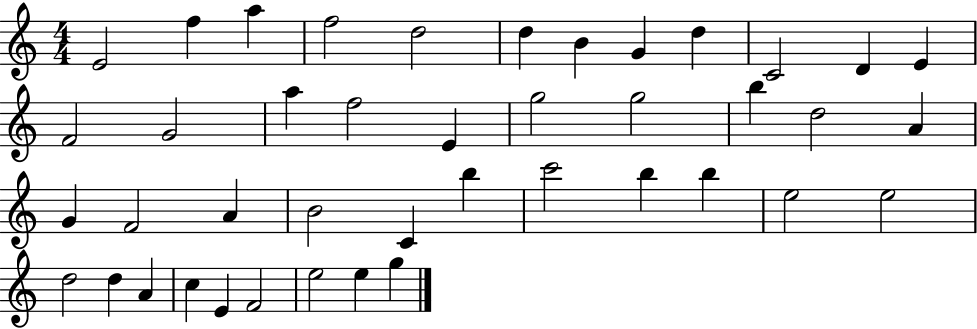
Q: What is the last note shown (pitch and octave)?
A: G5